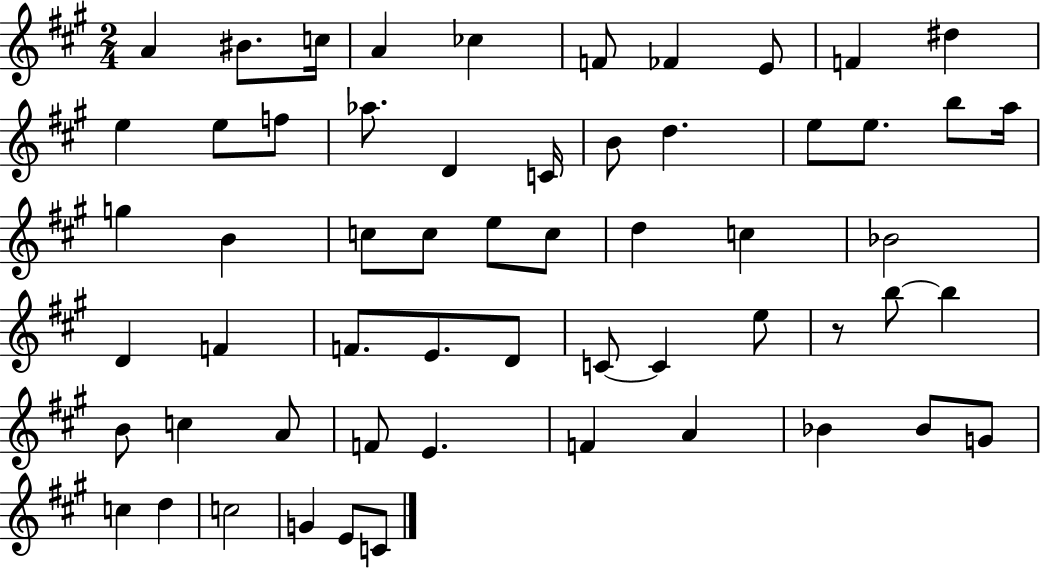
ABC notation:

X:1
T:
M:2/4
L:1/8
K:A
A2 ^B3/2 =c/2 | A2 _c2 | =F _F2 E | =F2 ^d2 |
e2 e =f | _a3/2 D2 =C/2 | B d3 | e e3/2 b a/2 |
=g2 B2 | =c =c e =c | d2 =c2 | _B4 |
D2 =F2 | =F3/2 E3/2 D | =C- =C2 e | z b- b2 |
B =c2 A | =F E3 | =F2 A2 | _B2 _B =G |
=c2 d2 | =c4 | =G2 E =C |]